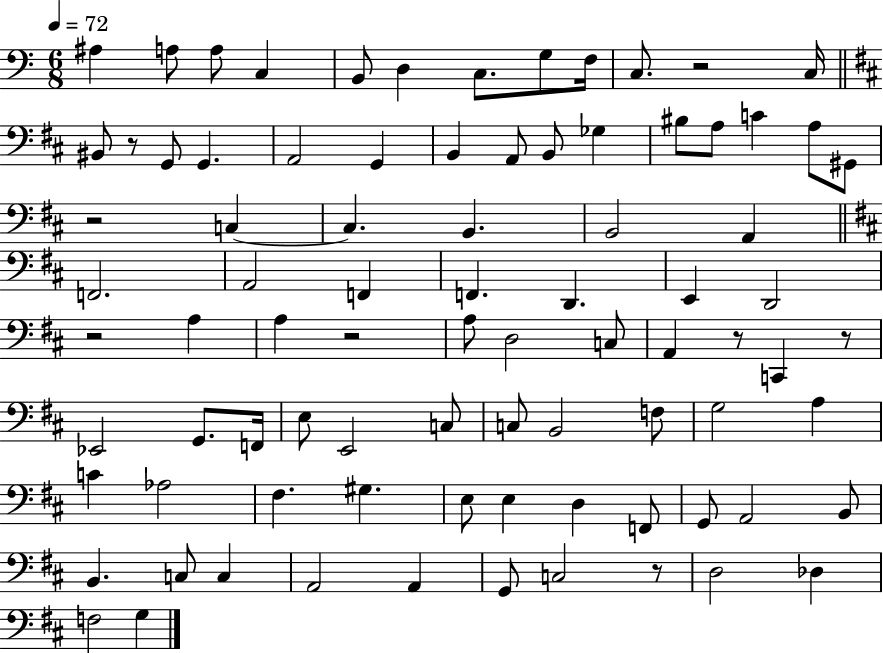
{
  \clef bass
  \numericTimeSignature
  \time 6/8
  \key c \major
  \tempo 4 = 72
  ais4 a8 a8 c4 | b,8 d4 c8. g8 f16 | c8. r2 c16 | \bar "||" \break \key d \major bis,8 r8 g,8 g,4. | a,2 g,4 | b,4 a,8 b,8 ges4 | bis8 a8 c'4 a8 gis,8 | \break r2 c4~ | c4. b,4. | b,2 a,4 | \bar "||" \break \key d \major f,2. | a,2 f,4 | f,4. d,4. | e,4 d,2 | \break r2 a4 | a4 r2 | a8 d2 c8 | a,4 r8 c,4 r8 | \break ees,2 g,8. f,16 | e8 e,2 c8 | c8 b,2 f8 | g2 a4 | \break c'4 aes2 | fis4. gis4. | e8 e4 d4 f,8 | g,8 a,2 b,8 | \break b,4. c8 c4 | a,2 a,4 | g,8 c2 r8 | d2 des4 | \break f2 g4 | \bar "|."
}